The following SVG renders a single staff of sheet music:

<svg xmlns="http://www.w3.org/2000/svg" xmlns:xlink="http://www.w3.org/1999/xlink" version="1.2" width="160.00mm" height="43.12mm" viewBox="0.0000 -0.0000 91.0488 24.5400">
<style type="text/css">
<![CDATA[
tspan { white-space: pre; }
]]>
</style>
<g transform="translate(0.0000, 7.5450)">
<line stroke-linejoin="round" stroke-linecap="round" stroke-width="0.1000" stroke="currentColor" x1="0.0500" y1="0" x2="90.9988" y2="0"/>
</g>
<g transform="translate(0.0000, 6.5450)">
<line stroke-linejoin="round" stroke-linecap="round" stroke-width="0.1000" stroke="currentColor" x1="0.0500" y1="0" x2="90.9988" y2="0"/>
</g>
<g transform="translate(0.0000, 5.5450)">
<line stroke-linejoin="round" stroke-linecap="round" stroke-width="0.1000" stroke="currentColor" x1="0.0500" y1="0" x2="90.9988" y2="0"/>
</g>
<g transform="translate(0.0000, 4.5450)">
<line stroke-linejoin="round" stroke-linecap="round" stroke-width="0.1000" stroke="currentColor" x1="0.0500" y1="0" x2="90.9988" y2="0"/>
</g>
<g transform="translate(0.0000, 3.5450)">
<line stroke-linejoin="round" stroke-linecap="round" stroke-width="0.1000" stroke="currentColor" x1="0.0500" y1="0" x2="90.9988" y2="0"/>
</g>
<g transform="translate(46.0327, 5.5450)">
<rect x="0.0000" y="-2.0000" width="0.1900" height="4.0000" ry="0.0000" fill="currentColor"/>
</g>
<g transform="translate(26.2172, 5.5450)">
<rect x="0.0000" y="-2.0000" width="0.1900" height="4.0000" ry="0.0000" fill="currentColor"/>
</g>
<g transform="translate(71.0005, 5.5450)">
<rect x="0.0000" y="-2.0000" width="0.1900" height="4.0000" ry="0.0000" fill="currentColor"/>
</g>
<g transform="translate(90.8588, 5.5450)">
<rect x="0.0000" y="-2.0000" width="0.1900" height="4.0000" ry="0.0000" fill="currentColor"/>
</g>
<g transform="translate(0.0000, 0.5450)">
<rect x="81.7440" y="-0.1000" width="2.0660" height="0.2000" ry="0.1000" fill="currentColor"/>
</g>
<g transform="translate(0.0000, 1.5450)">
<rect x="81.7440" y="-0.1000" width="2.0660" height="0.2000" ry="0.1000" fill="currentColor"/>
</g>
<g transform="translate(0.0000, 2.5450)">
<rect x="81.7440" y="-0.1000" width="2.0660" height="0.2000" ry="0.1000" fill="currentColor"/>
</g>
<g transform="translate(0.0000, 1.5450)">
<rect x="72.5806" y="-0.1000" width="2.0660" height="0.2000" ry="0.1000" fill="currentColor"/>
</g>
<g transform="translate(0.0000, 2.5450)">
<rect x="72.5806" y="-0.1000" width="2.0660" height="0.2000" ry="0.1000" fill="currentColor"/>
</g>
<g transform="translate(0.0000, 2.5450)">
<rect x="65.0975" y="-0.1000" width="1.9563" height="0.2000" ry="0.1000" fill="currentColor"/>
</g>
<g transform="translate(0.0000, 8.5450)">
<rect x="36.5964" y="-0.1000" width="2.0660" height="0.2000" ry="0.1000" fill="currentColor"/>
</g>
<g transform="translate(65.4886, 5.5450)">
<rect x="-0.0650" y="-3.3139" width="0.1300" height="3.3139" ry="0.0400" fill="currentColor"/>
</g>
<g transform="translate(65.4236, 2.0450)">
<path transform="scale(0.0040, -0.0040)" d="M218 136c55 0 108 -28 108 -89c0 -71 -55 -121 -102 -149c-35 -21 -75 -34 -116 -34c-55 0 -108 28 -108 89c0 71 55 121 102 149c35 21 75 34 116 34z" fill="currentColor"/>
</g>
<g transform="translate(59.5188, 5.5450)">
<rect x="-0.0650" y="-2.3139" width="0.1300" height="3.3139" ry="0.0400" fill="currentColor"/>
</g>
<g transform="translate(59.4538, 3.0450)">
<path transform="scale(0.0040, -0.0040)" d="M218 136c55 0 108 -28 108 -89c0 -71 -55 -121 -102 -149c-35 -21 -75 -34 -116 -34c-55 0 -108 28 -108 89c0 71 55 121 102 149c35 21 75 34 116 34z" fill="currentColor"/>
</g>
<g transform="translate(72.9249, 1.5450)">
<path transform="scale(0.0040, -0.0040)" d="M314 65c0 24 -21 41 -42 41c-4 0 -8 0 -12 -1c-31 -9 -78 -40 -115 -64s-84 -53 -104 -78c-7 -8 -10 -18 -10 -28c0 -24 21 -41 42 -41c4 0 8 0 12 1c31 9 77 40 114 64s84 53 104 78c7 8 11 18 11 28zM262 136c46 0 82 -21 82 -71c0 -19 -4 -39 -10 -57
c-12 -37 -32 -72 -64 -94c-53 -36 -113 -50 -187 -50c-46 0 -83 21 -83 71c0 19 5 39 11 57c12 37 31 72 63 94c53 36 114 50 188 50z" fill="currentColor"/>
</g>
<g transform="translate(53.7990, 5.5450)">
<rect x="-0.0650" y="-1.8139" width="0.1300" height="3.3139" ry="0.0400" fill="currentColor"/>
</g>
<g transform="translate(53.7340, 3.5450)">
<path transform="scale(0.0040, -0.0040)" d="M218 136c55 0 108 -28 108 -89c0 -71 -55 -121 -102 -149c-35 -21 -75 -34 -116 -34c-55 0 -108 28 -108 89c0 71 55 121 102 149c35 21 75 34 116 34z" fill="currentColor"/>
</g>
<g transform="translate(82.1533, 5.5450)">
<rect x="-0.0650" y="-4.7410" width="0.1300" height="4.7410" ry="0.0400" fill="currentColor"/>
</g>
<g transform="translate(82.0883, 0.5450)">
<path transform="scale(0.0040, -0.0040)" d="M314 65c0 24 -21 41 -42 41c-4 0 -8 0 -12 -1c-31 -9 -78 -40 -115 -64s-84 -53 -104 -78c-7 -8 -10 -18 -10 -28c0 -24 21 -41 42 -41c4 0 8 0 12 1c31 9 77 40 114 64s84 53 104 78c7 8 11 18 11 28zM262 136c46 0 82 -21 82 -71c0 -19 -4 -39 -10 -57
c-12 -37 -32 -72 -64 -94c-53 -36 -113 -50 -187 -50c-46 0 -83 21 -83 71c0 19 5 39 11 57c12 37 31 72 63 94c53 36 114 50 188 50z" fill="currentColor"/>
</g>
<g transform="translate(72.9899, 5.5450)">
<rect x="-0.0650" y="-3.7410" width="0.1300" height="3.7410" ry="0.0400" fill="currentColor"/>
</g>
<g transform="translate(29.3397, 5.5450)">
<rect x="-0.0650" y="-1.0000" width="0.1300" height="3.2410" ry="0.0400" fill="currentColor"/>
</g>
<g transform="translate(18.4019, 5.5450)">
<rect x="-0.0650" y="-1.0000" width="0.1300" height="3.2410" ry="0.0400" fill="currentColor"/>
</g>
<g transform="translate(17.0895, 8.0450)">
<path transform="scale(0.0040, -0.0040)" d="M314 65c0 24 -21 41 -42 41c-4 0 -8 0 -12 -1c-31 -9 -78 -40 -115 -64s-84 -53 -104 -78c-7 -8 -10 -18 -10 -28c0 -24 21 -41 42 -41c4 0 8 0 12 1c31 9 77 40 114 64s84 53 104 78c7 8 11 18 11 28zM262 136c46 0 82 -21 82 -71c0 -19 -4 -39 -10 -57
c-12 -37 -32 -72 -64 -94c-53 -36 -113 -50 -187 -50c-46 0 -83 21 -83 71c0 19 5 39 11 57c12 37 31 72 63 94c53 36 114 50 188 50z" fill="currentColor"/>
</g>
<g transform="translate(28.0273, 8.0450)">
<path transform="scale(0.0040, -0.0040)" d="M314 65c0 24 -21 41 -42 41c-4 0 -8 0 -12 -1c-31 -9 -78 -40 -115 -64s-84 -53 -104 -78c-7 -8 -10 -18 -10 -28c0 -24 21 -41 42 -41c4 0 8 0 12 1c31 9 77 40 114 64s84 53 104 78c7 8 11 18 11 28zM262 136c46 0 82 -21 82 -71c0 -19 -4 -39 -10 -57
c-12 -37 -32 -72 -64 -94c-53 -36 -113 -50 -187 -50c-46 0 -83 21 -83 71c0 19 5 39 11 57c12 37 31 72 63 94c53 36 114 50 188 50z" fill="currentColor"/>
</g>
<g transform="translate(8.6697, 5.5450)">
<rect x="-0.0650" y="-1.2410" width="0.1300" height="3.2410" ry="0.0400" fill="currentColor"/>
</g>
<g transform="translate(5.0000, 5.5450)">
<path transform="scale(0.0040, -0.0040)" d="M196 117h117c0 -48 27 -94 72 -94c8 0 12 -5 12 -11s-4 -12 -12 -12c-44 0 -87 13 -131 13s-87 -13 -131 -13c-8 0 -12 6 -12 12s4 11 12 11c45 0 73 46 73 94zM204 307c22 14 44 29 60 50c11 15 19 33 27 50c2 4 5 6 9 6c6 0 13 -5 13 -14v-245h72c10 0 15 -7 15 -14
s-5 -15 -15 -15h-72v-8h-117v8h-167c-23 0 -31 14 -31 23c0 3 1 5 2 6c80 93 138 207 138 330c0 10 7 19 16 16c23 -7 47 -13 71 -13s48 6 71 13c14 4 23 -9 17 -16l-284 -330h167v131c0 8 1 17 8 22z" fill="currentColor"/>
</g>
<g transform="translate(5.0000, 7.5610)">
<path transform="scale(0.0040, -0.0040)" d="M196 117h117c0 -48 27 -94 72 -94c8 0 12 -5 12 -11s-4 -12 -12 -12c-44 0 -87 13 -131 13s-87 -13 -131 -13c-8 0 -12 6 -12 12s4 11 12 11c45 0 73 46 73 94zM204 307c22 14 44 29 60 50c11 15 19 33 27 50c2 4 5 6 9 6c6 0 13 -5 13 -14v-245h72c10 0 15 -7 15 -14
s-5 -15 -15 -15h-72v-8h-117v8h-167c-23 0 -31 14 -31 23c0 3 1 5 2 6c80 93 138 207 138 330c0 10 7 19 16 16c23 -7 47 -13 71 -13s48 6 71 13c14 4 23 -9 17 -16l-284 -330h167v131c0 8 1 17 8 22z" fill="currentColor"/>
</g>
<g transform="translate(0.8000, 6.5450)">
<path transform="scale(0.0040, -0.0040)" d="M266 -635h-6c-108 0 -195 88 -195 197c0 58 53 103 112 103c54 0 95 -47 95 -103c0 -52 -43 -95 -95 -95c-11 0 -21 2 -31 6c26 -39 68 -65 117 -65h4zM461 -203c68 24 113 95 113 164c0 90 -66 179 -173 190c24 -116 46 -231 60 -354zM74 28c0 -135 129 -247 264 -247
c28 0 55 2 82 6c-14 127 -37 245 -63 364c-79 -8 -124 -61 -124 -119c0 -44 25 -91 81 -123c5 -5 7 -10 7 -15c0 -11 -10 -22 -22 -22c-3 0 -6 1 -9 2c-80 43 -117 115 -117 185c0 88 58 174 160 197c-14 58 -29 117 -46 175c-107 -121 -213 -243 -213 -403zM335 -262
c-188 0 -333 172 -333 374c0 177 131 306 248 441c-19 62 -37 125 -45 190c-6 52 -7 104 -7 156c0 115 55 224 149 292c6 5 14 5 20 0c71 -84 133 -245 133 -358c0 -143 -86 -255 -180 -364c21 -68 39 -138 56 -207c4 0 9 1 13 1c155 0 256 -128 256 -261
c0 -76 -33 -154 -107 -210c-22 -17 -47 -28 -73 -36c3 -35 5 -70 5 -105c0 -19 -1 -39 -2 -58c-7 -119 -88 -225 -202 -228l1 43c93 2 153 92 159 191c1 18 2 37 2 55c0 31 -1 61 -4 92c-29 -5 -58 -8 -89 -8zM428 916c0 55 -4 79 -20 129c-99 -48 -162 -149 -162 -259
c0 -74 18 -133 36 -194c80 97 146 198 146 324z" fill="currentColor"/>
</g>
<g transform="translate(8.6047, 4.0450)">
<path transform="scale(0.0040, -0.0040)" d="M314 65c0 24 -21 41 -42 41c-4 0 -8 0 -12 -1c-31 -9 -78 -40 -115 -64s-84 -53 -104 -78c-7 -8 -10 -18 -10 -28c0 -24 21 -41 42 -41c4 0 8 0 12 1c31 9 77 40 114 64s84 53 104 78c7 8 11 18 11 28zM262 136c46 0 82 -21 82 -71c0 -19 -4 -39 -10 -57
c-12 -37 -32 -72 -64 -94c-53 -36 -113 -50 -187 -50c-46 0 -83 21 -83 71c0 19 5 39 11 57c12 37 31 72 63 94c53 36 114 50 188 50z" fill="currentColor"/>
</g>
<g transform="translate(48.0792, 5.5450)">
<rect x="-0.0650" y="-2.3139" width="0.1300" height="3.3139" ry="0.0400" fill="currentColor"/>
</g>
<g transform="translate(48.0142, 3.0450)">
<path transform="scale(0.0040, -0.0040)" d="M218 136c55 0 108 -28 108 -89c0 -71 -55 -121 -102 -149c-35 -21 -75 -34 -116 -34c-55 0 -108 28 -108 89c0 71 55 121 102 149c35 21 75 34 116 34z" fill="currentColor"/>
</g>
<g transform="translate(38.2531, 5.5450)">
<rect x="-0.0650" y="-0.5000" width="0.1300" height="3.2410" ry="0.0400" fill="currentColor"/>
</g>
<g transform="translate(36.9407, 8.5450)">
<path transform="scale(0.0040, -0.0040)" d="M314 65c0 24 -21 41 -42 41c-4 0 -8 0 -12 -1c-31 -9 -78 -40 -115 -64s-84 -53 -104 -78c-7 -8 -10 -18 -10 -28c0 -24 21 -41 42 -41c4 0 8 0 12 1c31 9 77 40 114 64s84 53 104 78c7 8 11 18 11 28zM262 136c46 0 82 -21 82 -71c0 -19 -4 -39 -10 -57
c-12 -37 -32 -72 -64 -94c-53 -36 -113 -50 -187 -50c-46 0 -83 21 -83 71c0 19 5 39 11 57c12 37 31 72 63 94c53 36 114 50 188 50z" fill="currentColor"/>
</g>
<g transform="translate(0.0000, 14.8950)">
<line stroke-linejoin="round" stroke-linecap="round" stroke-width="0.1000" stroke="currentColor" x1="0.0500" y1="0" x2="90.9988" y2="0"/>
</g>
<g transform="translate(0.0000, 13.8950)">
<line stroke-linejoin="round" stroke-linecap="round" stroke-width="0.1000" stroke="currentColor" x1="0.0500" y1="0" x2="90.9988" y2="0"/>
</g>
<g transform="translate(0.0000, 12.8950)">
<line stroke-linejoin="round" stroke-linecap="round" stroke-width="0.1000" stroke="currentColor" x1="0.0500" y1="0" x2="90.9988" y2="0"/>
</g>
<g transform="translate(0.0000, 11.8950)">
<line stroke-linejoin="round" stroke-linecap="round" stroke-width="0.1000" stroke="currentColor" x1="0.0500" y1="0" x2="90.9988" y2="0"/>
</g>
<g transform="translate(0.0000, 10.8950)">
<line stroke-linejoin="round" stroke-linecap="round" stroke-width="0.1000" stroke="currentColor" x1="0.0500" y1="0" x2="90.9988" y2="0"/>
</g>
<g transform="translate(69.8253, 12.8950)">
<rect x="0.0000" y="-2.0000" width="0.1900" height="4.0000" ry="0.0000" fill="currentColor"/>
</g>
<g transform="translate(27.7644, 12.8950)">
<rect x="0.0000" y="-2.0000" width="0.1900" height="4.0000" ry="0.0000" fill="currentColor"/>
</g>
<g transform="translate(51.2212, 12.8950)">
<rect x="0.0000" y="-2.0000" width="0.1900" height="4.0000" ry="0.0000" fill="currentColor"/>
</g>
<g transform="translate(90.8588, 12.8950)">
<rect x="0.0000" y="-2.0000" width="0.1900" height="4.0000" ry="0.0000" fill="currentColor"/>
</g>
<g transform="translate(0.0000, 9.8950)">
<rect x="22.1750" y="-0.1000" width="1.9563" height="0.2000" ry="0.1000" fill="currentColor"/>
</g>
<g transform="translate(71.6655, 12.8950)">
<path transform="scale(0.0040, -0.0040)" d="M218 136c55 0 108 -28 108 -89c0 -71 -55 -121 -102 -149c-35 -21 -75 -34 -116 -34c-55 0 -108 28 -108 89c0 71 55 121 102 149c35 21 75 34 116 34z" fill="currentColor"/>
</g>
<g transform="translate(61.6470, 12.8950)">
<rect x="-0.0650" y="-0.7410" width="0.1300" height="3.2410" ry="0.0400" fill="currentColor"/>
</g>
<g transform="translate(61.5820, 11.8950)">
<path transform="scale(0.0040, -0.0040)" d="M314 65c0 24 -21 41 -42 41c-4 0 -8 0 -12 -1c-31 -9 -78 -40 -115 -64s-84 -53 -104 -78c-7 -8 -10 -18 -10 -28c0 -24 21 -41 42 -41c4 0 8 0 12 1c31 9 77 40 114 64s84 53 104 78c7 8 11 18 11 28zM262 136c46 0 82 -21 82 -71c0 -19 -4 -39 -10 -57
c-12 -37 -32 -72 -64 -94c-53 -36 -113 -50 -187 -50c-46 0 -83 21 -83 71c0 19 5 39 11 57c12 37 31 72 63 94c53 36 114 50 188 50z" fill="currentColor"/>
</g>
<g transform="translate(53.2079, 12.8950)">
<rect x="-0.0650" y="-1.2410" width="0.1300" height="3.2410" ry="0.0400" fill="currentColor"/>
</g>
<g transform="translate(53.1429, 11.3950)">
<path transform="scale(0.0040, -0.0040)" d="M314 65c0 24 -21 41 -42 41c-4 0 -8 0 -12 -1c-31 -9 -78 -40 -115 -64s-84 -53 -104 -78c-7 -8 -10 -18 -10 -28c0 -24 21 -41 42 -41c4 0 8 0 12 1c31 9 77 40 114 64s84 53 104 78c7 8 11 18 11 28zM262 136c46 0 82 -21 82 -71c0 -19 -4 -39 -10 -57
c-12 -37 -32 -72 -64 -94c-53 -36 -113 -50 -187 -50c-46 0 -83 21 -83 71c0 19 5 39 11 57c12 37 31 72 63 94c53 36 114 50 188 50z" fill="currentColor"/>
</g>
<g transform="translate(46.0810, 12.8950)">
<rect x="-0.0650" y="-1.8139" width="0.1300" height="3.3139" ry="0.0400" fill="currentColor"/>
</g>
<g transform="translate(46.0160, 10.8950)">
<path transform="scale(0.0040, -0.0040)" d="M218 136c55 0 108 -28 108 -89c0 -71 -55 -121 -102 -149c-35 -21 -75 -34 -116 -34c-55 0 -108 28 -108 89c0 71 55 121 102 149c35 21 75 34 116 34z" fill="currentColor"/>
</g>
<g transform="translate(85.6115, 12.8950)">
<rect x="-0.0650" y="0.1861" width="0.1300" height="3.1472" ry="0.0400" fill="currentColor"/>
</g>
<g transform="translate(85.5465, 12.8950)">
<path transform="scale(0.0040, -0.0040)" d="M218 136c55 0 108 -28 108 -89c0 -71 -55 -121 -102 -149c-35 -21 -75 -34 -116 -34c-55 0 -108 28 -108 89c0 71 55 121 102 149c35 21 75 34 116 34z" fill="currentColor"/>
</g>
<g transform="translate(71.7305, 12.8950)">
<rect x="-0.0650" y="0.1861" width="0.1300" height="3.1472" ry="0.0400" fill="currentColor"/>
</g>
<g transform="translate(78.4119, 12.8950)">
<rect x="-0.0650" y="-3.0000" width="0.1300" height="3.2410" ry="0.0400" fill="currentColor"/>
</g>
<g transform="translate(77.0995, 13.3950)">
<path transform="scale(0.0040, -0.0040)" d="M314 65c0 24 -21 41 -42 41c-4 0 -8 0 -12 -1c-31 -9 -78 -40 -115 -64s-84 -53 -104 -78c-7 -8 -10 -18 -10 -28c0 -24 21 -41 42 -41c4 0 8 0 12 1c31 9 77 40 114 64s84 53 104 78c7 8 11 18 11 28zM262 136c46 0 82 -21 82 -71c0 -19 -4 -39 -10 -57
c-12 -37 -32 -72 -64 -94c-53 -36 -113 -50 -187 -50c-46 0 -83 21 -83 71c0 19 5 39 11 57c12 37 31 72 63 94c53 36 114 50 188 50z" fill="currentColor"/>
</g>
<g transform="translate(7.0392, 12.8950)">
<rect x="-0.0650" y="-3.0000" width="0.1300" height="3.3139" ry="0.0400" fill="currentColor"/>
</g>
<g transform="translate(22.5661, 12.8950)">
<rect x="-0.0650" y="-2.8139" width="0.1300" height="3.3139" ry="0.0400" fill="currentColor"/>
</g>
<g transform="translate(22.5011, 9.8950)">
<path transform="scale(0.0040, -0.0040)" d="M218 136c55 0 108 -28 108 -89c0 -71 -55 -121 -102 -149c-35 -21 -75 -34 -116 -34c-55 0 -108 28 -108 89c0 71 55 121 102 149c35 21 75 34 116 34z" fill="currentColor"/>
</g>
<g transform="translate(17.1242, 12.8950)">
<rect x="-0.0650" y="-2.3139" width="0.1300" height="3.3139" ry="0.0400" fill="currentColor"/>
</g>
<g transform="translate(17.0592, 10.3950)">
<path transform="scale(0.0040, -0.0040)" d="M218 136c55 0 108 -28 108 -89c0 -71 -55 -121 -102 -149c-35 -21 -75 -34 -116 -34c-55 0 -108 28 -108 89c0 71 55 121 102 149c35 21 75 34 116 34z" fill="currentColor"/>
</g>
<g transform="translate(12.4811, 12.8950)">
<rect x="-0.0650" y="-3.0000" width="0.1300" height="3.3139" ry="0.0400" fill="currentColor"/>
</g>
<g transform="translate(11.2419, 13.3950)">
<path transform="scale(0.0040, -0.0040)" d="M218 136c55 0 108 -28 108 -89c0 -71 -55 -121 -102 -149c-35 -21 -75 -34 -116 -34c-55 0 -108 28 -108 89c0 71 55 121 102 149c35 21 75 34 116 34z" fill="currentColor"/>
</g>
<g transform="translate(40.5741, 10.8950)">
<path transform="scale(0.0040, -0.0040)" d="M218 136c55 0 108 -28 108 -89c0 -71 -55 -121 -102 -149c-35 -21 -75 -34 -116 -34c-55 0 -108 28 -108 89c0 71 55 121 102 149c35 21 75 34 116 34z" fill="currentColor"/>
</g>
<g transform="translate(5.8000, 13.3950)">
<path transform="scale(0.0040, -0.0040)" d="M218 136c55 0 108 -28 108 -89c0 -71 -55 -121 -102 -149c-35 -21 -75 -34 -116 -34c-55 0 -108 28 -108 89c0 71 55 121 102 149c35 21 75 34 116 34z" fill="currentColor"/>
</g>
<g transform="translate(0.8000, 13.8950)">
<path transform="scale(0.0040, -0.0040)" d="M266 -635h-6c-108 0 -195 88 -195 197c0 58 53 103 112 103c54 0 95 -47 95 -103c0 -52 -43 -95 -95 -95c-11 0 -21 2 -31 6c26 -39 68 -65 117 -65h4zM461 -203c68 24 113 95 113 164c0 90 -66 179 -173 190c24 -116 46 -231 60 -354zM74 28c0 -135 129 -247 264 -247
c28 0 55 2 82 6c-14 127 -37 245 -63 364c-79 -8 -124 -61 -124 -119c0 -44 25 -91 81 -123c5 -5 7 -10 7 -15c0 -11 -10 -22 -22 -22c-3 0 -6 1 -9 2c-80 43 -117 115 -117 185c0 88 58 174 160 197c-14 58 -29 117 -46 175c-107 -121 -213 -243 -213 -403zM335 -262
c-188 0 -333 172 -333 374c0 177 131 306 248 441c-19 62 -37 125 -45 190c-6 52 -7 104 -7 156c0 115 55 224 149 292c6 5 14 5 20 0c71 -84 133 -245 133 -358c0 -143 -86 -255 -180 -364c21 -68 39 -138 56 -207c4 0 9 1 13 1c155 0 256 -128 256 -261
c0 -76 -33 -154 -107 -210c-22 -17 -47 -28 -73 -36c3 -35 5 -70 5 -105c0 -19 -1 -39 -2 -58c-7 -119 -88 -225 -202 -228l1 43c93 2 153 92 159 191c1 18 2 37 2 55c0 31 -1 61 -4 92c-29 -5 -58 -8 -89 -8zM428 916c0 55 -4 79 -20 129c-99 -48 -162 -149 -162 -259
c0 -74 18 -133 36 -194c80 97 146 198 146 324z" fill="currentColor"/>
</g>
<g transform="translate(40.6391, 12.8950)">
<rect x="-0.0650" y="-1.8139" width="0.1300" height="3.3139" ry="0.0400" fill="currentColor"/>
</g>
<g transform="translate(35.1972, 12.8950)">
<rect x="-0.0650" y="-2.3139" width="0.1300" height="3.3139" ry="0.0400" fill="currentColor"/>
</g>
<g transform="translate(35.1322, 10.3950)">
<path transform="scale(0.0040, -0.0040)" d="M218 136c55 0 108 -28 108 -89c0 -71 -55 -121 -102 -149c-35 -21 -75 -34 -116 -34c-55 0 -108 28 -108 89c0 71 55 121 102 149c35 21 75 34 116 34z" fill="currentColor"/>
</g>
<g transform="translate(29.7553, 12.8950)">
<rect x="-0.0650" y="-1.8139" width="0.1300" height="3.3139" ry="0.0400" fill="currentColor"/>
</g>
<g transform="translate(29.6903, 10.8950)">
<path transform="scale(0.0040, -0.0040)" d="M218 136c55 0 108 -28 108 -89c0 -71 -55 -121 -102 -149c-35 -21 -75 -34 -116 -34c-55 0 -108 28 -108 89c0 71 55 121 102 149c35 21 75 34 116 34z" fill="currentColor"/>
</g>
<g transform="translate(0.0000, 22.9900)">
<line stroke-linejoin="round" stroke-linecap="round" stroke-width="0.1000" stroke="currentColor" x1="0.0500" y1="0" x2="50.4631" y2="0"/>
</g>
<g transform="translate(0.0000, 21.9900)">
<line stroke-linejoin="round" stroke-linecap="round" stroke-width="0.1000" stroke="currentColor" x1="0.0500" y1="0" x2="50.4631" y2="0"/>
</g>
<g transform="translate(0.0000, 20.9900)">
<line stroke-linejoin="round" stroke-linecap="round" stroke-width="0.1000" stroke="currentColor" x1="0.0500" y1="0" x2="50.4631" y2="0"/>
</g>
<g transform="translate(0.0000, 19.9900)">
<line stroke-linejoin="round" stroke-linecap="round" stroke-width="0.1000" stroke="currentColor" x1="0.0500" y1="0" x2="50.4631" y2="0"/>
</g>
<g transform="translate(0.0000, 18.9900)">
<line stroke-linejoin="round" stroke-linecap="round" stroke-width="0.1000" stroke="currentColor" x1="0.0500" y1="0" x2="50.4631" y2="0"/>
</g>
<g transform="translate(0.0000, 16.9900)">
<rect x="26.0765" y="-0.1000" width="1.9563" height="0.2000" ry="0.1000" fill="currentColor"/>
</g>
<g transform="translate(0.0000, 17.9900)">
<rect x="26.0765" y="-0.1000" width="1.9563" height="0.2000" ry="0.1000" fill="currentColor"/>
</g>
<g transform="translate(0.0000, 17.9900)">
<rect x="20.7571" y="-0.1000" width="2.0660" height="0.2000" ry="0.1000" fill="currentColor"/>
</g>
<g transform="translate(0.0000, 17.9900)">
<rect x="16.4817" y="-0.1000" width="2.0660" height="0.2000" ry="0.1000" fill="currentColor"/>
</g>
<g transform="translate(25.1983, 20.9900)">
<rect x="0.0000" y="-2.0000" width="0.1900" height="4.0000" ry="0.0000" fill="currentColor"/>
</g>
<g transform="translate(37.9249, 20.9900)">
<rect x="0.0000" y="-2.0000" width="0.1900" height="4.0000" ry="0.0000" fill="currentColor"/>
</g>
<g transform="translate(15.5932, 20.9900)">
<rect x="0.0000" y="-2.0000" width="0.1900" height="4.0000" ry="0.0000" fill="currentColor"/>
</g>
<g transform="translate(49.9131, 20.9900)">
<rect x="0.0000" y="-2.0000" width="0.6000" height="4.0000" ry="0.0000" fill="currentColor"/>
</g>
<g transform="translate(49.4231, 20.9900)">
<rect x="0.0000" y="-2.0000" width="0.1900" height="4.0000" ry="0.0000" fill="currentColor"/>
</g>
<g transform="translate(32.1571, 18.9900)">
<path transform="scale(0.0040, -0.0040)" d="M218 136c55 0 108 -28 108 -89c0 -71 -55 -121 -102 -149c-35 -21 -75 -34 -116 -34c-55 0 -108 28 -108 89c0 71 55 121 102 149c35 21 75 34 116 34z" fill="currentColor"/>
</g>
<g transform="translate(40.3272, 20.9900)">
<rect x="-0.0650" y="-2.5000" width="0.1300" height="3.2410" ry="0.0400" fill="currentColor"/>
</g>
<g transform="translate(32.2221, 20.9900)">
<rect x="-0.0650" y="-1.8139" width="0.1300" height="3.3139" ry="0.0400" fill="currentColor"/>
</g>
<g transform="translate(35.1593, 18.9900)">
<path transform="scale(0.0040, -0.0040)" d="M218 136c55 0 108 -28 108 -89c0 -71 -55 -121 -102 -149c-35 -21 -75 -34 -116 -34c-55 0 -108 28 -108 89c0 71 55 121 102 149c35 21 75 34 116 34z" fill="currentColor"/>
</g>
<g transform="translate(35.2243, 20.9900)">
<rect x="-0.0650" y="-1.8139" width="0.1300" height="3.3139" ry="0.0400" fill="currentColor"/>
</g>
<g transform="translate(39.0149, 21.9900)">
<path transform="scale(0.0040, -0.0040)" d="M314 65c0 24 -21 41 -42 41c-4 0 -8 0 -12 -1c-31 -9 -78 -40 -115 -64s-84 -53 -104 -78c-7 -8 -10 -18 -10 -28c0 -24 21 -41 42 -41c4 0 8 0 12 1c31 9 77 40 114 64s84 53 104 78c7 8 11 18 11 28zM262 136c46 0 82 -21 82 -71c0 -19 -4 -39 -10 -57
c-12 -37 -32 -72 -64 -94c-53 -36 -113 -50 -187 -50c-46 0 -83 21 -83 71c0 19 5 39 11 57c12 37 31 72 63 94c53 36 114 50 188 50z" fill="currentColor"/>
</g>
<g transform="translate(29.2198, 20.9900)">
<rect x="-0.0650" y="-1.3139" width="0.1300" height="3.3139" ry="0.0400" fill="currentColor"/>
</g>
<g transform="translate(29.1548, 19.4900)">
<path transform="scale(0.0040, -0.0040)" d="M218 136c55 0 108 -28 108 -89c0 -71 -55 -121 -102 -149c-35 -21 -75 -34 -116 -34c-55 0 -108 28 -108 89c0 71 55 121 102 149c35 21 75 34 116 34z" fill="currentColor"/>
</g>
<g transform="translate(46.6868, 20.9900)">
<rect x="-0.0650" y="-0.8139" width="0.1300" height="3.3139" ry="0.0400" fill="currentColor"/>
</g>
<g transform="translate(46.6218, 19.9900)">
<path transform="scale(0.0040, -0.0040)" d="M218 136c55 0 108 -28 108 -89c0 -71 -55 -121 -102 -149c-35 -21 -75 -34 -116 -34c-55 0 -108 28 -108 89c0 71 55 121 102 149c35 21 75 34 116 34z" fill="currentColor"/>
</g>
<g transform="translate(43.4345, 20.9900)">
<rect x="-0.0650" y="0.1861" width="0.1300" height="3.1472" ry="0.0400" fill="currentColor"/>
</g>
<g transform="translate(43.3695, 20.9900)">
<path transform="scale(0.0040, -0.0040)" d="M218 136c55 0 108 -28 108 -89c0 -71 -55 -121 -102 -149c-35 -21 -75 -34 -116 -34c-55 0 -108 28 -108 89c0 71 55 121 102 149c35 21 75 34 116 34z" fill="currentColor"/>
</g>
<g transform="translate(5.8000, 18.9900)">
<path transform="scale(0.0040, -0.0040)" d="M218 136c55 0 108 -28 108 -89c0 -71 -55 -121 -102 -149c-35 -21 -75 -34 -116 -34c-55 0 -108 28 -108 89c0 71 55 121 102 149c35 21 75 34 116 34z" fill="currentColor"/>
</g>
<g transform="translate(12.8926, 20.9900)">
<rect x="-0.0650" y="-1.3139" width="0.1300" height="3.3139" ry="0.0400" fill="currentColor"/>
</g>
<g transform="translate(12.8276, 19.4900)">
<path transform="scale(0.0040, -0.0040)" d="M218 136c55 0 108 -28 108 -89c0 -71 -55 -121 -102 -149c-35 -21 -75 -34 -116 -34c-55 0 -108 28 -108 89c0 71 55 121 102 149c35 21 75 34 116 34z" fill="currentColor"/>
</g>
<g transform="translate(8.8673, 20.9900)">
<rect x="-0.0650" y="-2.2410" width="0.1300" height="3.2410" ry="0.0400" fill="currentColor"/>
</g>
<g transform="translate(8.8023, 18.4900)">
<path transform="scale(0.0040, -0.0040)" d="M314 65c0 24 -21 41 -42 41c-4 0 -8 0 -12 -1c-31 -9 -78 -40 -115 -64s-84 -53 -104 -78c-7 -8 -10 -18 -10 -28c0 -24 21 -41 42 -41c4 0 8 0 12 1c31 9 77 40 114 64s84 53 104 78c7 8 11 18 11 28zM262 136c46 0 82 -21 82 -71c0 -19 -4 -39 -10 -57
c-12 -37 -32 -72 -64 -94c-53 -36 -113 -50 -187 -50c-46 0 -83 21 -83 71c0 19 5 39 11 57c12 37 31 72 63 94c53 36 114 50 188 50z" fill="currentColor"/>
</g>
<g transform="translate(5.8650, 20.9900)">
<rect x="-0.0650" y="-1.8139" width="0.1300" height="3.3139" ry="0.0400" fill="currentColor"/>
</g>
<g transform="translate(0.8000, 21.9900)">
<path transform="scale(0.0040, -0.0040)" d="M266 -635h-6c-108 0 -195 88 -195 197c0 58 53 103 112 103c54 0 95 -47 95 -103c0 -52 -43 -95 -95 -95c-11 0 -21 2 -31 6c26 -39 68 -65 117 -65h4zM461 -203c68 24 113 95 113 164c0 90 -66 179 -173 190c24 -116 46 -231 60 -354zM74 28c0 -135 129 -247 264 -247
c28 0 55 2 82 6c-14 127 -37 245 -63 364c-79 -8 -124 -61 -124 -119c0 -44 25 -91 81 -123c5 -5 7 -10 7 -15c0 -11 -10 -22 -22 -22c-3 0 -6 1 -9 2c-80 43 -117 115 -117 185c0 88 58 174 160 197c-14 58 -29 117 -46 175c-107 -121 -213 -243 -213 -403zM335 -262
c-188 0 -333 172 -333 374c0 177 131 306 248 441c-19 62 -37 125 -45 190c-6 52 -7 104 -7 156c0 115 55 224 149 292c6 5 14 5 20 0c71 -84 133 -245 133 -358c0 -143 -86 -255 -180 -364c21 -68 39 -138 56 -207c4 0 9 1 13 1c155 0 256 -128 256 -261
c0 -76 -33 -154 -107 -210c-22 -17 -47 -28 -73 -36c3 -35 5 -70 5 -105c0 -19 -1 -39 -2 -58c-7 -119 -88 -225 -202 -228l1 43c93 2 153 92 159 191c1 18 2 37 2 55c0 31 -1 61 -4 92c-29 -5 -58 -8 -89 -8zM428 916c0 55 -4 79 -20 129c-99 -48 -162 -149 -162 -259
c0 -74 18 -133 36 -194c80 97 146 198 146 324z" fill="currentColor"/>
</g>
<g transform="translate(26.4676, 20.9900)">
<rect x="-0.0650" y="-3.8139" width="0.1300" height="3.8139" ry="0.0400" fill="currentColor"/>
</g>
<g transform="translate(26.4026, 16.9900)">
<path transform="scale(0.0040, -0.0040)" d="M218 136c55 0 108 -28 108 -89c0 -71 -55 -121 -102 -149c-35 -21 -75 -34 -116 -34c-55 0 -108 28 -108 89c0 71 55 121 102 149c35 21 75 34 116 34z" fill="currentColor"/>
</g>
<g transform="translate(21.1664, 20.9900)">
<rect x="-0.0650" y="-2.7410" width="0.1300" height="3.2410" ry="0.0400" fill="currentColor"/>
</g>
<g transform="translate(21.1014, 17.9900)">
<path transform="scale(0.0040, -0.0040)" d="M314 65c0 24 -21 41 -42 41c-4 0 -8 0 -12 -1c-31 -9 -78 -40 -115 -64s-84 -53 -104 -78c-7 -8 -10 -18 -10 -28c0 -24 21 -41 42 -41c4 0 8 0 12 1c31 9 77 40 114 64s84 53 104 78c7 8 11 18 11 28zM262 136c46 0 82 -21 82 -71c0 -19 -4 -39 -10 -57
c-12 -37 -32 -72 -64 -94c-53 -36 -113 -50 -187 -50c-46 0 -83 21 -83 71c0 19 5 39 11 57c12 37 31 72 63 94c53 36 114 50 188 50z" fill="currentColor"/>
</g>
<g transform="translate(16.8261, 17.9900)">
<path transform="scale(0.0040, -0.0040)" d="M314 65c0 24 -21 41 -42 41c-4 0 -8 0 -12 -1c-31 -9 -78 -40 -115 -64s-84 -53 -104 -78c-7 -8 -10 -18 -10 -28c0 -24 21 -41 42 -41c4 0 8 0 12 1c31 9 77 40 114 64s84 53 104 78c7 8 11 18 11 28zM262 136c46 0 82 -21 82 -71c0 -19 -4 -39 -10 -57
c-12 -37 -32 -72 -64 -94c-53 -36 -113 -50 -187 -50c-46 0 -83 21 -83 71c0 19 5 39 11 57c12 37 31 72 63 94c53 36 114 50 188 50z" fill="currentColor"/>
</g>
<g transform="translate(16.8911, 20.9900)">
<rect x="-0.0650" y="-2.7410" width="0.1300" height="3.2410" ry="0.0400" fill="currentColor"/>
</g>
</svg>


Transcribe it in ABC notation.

X:1
T:
M:4/4
L:1/8
K:C
e4 D4 | D4 C4 | g2 f2 g2 b2 | c'4 e'4 |
A2 A2 g2 a2 | f2 g2 f2 f2 | e4 d4 | B2 A4 B2 |
f2 g4 e2 | a4 a4 | c'2 e2 f2 f2 | G4 B2 d2 |]